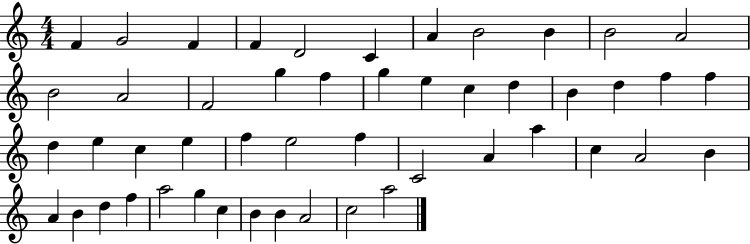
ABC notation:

X:1
T:
M:4/4
L:1/8
K:C
F2 G4 F2 | F2 D4 C2 | A2 B4 B2 | B4 A4 |
B4 A4 | F4 g2 f2 | g2 e2 c2 d2 | B2 d2 f2 f2 |
d2 e2 c2 e2 | f2 e4 f2 | C4 A2 a2 | c2 A4 B2 |
A2 B2 d2 f2 | a4 g2 c2 | B2 B2 A4 | c4 a4 |]